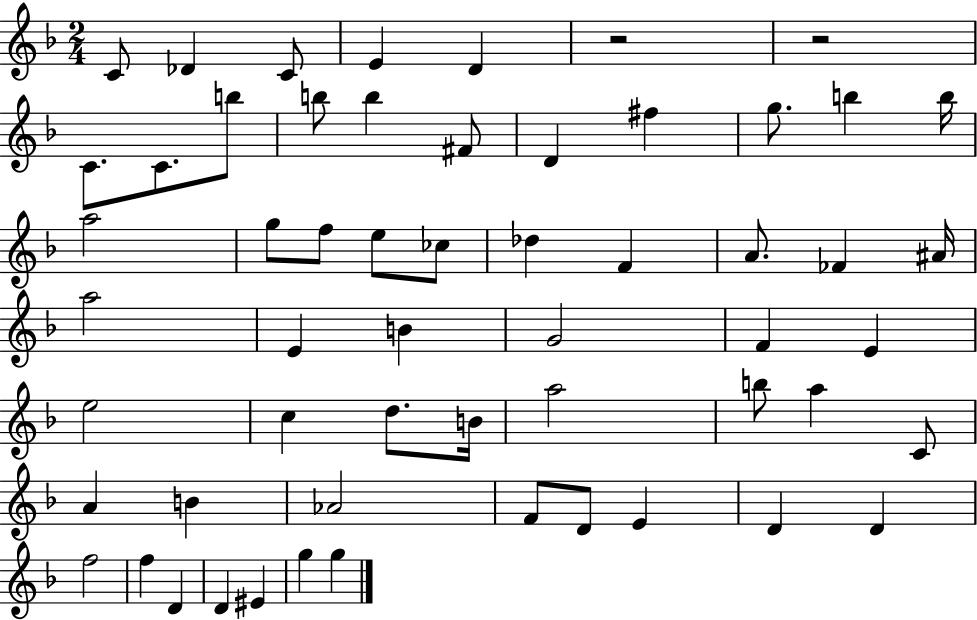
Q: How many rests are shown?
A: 2